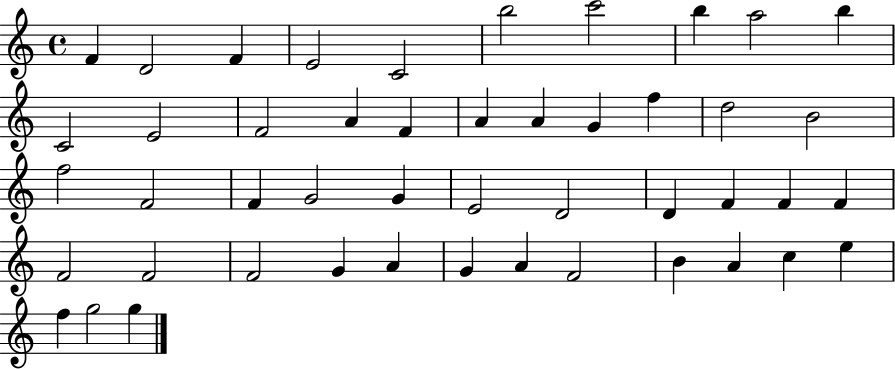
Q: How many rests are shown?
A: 0